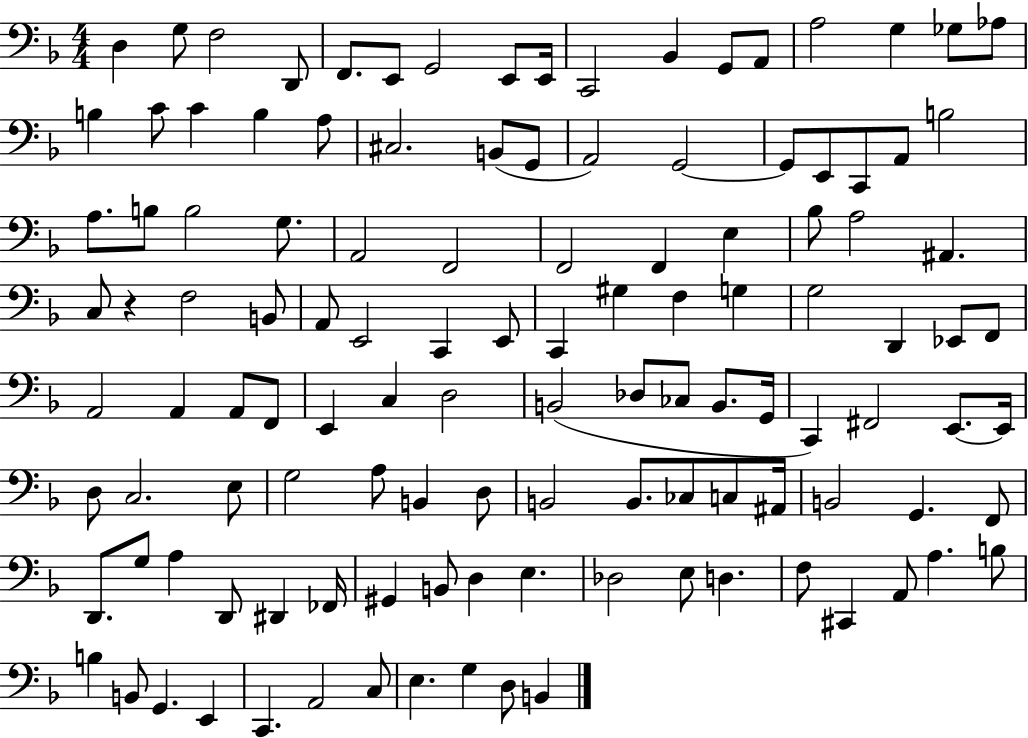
X:1
T:
M:4/4
L:1/8
K:F clef=bass
D,2 G, F,4 D,, | F,,3/2 E,, G,,4 E,, E,,/2 | C,,4 B,,2 G,, A,, | A,4 G,2 _G, _A, |
=B,2 C C2 =B,2 A, | ^C,6 (=B,, G,, | A,,4) G,,4- | G,, E,, C,, A,, =B,4 |
A,3/2 =B, =B,4 G,3/2 | A,,4 F,,4 | F,,4 F,,2 E,2 | B, A,4 ^A,,3 |
C, z2 F,4 =B,, | A,, E,,4 C,,2 E,, | C,,2 ^G,2 F,2 =G,2 | G,4 D,,2 _E,, F,, |
A,,4 A,,2 A,, F,, | E,,2 C,2 D,4 | (=B,,4 _D, _C, =B,,3/2 G,,/2 | C,,2) ^F,,4 E,,3/2- E,,/2 |
D, C,6 E, | G,4 A, =B,,2 D, | =B,,4 =B,,3/2 _C, =C, ^A,,/2 | =B,,4 G,,3 F,, |
D,,3/2 G, A,2 D,, ^D,,2 _F,,/2 | ^G,,2 =B,, D,2 E,3 | _D,4 E, =D,3 | F, ^C,,2 A,, A,3 =B, |
=B,2 =B,, G,,3 E,,2 | C,,3 A,,4 C, | E,3 G,2 D, =B,,2 |]